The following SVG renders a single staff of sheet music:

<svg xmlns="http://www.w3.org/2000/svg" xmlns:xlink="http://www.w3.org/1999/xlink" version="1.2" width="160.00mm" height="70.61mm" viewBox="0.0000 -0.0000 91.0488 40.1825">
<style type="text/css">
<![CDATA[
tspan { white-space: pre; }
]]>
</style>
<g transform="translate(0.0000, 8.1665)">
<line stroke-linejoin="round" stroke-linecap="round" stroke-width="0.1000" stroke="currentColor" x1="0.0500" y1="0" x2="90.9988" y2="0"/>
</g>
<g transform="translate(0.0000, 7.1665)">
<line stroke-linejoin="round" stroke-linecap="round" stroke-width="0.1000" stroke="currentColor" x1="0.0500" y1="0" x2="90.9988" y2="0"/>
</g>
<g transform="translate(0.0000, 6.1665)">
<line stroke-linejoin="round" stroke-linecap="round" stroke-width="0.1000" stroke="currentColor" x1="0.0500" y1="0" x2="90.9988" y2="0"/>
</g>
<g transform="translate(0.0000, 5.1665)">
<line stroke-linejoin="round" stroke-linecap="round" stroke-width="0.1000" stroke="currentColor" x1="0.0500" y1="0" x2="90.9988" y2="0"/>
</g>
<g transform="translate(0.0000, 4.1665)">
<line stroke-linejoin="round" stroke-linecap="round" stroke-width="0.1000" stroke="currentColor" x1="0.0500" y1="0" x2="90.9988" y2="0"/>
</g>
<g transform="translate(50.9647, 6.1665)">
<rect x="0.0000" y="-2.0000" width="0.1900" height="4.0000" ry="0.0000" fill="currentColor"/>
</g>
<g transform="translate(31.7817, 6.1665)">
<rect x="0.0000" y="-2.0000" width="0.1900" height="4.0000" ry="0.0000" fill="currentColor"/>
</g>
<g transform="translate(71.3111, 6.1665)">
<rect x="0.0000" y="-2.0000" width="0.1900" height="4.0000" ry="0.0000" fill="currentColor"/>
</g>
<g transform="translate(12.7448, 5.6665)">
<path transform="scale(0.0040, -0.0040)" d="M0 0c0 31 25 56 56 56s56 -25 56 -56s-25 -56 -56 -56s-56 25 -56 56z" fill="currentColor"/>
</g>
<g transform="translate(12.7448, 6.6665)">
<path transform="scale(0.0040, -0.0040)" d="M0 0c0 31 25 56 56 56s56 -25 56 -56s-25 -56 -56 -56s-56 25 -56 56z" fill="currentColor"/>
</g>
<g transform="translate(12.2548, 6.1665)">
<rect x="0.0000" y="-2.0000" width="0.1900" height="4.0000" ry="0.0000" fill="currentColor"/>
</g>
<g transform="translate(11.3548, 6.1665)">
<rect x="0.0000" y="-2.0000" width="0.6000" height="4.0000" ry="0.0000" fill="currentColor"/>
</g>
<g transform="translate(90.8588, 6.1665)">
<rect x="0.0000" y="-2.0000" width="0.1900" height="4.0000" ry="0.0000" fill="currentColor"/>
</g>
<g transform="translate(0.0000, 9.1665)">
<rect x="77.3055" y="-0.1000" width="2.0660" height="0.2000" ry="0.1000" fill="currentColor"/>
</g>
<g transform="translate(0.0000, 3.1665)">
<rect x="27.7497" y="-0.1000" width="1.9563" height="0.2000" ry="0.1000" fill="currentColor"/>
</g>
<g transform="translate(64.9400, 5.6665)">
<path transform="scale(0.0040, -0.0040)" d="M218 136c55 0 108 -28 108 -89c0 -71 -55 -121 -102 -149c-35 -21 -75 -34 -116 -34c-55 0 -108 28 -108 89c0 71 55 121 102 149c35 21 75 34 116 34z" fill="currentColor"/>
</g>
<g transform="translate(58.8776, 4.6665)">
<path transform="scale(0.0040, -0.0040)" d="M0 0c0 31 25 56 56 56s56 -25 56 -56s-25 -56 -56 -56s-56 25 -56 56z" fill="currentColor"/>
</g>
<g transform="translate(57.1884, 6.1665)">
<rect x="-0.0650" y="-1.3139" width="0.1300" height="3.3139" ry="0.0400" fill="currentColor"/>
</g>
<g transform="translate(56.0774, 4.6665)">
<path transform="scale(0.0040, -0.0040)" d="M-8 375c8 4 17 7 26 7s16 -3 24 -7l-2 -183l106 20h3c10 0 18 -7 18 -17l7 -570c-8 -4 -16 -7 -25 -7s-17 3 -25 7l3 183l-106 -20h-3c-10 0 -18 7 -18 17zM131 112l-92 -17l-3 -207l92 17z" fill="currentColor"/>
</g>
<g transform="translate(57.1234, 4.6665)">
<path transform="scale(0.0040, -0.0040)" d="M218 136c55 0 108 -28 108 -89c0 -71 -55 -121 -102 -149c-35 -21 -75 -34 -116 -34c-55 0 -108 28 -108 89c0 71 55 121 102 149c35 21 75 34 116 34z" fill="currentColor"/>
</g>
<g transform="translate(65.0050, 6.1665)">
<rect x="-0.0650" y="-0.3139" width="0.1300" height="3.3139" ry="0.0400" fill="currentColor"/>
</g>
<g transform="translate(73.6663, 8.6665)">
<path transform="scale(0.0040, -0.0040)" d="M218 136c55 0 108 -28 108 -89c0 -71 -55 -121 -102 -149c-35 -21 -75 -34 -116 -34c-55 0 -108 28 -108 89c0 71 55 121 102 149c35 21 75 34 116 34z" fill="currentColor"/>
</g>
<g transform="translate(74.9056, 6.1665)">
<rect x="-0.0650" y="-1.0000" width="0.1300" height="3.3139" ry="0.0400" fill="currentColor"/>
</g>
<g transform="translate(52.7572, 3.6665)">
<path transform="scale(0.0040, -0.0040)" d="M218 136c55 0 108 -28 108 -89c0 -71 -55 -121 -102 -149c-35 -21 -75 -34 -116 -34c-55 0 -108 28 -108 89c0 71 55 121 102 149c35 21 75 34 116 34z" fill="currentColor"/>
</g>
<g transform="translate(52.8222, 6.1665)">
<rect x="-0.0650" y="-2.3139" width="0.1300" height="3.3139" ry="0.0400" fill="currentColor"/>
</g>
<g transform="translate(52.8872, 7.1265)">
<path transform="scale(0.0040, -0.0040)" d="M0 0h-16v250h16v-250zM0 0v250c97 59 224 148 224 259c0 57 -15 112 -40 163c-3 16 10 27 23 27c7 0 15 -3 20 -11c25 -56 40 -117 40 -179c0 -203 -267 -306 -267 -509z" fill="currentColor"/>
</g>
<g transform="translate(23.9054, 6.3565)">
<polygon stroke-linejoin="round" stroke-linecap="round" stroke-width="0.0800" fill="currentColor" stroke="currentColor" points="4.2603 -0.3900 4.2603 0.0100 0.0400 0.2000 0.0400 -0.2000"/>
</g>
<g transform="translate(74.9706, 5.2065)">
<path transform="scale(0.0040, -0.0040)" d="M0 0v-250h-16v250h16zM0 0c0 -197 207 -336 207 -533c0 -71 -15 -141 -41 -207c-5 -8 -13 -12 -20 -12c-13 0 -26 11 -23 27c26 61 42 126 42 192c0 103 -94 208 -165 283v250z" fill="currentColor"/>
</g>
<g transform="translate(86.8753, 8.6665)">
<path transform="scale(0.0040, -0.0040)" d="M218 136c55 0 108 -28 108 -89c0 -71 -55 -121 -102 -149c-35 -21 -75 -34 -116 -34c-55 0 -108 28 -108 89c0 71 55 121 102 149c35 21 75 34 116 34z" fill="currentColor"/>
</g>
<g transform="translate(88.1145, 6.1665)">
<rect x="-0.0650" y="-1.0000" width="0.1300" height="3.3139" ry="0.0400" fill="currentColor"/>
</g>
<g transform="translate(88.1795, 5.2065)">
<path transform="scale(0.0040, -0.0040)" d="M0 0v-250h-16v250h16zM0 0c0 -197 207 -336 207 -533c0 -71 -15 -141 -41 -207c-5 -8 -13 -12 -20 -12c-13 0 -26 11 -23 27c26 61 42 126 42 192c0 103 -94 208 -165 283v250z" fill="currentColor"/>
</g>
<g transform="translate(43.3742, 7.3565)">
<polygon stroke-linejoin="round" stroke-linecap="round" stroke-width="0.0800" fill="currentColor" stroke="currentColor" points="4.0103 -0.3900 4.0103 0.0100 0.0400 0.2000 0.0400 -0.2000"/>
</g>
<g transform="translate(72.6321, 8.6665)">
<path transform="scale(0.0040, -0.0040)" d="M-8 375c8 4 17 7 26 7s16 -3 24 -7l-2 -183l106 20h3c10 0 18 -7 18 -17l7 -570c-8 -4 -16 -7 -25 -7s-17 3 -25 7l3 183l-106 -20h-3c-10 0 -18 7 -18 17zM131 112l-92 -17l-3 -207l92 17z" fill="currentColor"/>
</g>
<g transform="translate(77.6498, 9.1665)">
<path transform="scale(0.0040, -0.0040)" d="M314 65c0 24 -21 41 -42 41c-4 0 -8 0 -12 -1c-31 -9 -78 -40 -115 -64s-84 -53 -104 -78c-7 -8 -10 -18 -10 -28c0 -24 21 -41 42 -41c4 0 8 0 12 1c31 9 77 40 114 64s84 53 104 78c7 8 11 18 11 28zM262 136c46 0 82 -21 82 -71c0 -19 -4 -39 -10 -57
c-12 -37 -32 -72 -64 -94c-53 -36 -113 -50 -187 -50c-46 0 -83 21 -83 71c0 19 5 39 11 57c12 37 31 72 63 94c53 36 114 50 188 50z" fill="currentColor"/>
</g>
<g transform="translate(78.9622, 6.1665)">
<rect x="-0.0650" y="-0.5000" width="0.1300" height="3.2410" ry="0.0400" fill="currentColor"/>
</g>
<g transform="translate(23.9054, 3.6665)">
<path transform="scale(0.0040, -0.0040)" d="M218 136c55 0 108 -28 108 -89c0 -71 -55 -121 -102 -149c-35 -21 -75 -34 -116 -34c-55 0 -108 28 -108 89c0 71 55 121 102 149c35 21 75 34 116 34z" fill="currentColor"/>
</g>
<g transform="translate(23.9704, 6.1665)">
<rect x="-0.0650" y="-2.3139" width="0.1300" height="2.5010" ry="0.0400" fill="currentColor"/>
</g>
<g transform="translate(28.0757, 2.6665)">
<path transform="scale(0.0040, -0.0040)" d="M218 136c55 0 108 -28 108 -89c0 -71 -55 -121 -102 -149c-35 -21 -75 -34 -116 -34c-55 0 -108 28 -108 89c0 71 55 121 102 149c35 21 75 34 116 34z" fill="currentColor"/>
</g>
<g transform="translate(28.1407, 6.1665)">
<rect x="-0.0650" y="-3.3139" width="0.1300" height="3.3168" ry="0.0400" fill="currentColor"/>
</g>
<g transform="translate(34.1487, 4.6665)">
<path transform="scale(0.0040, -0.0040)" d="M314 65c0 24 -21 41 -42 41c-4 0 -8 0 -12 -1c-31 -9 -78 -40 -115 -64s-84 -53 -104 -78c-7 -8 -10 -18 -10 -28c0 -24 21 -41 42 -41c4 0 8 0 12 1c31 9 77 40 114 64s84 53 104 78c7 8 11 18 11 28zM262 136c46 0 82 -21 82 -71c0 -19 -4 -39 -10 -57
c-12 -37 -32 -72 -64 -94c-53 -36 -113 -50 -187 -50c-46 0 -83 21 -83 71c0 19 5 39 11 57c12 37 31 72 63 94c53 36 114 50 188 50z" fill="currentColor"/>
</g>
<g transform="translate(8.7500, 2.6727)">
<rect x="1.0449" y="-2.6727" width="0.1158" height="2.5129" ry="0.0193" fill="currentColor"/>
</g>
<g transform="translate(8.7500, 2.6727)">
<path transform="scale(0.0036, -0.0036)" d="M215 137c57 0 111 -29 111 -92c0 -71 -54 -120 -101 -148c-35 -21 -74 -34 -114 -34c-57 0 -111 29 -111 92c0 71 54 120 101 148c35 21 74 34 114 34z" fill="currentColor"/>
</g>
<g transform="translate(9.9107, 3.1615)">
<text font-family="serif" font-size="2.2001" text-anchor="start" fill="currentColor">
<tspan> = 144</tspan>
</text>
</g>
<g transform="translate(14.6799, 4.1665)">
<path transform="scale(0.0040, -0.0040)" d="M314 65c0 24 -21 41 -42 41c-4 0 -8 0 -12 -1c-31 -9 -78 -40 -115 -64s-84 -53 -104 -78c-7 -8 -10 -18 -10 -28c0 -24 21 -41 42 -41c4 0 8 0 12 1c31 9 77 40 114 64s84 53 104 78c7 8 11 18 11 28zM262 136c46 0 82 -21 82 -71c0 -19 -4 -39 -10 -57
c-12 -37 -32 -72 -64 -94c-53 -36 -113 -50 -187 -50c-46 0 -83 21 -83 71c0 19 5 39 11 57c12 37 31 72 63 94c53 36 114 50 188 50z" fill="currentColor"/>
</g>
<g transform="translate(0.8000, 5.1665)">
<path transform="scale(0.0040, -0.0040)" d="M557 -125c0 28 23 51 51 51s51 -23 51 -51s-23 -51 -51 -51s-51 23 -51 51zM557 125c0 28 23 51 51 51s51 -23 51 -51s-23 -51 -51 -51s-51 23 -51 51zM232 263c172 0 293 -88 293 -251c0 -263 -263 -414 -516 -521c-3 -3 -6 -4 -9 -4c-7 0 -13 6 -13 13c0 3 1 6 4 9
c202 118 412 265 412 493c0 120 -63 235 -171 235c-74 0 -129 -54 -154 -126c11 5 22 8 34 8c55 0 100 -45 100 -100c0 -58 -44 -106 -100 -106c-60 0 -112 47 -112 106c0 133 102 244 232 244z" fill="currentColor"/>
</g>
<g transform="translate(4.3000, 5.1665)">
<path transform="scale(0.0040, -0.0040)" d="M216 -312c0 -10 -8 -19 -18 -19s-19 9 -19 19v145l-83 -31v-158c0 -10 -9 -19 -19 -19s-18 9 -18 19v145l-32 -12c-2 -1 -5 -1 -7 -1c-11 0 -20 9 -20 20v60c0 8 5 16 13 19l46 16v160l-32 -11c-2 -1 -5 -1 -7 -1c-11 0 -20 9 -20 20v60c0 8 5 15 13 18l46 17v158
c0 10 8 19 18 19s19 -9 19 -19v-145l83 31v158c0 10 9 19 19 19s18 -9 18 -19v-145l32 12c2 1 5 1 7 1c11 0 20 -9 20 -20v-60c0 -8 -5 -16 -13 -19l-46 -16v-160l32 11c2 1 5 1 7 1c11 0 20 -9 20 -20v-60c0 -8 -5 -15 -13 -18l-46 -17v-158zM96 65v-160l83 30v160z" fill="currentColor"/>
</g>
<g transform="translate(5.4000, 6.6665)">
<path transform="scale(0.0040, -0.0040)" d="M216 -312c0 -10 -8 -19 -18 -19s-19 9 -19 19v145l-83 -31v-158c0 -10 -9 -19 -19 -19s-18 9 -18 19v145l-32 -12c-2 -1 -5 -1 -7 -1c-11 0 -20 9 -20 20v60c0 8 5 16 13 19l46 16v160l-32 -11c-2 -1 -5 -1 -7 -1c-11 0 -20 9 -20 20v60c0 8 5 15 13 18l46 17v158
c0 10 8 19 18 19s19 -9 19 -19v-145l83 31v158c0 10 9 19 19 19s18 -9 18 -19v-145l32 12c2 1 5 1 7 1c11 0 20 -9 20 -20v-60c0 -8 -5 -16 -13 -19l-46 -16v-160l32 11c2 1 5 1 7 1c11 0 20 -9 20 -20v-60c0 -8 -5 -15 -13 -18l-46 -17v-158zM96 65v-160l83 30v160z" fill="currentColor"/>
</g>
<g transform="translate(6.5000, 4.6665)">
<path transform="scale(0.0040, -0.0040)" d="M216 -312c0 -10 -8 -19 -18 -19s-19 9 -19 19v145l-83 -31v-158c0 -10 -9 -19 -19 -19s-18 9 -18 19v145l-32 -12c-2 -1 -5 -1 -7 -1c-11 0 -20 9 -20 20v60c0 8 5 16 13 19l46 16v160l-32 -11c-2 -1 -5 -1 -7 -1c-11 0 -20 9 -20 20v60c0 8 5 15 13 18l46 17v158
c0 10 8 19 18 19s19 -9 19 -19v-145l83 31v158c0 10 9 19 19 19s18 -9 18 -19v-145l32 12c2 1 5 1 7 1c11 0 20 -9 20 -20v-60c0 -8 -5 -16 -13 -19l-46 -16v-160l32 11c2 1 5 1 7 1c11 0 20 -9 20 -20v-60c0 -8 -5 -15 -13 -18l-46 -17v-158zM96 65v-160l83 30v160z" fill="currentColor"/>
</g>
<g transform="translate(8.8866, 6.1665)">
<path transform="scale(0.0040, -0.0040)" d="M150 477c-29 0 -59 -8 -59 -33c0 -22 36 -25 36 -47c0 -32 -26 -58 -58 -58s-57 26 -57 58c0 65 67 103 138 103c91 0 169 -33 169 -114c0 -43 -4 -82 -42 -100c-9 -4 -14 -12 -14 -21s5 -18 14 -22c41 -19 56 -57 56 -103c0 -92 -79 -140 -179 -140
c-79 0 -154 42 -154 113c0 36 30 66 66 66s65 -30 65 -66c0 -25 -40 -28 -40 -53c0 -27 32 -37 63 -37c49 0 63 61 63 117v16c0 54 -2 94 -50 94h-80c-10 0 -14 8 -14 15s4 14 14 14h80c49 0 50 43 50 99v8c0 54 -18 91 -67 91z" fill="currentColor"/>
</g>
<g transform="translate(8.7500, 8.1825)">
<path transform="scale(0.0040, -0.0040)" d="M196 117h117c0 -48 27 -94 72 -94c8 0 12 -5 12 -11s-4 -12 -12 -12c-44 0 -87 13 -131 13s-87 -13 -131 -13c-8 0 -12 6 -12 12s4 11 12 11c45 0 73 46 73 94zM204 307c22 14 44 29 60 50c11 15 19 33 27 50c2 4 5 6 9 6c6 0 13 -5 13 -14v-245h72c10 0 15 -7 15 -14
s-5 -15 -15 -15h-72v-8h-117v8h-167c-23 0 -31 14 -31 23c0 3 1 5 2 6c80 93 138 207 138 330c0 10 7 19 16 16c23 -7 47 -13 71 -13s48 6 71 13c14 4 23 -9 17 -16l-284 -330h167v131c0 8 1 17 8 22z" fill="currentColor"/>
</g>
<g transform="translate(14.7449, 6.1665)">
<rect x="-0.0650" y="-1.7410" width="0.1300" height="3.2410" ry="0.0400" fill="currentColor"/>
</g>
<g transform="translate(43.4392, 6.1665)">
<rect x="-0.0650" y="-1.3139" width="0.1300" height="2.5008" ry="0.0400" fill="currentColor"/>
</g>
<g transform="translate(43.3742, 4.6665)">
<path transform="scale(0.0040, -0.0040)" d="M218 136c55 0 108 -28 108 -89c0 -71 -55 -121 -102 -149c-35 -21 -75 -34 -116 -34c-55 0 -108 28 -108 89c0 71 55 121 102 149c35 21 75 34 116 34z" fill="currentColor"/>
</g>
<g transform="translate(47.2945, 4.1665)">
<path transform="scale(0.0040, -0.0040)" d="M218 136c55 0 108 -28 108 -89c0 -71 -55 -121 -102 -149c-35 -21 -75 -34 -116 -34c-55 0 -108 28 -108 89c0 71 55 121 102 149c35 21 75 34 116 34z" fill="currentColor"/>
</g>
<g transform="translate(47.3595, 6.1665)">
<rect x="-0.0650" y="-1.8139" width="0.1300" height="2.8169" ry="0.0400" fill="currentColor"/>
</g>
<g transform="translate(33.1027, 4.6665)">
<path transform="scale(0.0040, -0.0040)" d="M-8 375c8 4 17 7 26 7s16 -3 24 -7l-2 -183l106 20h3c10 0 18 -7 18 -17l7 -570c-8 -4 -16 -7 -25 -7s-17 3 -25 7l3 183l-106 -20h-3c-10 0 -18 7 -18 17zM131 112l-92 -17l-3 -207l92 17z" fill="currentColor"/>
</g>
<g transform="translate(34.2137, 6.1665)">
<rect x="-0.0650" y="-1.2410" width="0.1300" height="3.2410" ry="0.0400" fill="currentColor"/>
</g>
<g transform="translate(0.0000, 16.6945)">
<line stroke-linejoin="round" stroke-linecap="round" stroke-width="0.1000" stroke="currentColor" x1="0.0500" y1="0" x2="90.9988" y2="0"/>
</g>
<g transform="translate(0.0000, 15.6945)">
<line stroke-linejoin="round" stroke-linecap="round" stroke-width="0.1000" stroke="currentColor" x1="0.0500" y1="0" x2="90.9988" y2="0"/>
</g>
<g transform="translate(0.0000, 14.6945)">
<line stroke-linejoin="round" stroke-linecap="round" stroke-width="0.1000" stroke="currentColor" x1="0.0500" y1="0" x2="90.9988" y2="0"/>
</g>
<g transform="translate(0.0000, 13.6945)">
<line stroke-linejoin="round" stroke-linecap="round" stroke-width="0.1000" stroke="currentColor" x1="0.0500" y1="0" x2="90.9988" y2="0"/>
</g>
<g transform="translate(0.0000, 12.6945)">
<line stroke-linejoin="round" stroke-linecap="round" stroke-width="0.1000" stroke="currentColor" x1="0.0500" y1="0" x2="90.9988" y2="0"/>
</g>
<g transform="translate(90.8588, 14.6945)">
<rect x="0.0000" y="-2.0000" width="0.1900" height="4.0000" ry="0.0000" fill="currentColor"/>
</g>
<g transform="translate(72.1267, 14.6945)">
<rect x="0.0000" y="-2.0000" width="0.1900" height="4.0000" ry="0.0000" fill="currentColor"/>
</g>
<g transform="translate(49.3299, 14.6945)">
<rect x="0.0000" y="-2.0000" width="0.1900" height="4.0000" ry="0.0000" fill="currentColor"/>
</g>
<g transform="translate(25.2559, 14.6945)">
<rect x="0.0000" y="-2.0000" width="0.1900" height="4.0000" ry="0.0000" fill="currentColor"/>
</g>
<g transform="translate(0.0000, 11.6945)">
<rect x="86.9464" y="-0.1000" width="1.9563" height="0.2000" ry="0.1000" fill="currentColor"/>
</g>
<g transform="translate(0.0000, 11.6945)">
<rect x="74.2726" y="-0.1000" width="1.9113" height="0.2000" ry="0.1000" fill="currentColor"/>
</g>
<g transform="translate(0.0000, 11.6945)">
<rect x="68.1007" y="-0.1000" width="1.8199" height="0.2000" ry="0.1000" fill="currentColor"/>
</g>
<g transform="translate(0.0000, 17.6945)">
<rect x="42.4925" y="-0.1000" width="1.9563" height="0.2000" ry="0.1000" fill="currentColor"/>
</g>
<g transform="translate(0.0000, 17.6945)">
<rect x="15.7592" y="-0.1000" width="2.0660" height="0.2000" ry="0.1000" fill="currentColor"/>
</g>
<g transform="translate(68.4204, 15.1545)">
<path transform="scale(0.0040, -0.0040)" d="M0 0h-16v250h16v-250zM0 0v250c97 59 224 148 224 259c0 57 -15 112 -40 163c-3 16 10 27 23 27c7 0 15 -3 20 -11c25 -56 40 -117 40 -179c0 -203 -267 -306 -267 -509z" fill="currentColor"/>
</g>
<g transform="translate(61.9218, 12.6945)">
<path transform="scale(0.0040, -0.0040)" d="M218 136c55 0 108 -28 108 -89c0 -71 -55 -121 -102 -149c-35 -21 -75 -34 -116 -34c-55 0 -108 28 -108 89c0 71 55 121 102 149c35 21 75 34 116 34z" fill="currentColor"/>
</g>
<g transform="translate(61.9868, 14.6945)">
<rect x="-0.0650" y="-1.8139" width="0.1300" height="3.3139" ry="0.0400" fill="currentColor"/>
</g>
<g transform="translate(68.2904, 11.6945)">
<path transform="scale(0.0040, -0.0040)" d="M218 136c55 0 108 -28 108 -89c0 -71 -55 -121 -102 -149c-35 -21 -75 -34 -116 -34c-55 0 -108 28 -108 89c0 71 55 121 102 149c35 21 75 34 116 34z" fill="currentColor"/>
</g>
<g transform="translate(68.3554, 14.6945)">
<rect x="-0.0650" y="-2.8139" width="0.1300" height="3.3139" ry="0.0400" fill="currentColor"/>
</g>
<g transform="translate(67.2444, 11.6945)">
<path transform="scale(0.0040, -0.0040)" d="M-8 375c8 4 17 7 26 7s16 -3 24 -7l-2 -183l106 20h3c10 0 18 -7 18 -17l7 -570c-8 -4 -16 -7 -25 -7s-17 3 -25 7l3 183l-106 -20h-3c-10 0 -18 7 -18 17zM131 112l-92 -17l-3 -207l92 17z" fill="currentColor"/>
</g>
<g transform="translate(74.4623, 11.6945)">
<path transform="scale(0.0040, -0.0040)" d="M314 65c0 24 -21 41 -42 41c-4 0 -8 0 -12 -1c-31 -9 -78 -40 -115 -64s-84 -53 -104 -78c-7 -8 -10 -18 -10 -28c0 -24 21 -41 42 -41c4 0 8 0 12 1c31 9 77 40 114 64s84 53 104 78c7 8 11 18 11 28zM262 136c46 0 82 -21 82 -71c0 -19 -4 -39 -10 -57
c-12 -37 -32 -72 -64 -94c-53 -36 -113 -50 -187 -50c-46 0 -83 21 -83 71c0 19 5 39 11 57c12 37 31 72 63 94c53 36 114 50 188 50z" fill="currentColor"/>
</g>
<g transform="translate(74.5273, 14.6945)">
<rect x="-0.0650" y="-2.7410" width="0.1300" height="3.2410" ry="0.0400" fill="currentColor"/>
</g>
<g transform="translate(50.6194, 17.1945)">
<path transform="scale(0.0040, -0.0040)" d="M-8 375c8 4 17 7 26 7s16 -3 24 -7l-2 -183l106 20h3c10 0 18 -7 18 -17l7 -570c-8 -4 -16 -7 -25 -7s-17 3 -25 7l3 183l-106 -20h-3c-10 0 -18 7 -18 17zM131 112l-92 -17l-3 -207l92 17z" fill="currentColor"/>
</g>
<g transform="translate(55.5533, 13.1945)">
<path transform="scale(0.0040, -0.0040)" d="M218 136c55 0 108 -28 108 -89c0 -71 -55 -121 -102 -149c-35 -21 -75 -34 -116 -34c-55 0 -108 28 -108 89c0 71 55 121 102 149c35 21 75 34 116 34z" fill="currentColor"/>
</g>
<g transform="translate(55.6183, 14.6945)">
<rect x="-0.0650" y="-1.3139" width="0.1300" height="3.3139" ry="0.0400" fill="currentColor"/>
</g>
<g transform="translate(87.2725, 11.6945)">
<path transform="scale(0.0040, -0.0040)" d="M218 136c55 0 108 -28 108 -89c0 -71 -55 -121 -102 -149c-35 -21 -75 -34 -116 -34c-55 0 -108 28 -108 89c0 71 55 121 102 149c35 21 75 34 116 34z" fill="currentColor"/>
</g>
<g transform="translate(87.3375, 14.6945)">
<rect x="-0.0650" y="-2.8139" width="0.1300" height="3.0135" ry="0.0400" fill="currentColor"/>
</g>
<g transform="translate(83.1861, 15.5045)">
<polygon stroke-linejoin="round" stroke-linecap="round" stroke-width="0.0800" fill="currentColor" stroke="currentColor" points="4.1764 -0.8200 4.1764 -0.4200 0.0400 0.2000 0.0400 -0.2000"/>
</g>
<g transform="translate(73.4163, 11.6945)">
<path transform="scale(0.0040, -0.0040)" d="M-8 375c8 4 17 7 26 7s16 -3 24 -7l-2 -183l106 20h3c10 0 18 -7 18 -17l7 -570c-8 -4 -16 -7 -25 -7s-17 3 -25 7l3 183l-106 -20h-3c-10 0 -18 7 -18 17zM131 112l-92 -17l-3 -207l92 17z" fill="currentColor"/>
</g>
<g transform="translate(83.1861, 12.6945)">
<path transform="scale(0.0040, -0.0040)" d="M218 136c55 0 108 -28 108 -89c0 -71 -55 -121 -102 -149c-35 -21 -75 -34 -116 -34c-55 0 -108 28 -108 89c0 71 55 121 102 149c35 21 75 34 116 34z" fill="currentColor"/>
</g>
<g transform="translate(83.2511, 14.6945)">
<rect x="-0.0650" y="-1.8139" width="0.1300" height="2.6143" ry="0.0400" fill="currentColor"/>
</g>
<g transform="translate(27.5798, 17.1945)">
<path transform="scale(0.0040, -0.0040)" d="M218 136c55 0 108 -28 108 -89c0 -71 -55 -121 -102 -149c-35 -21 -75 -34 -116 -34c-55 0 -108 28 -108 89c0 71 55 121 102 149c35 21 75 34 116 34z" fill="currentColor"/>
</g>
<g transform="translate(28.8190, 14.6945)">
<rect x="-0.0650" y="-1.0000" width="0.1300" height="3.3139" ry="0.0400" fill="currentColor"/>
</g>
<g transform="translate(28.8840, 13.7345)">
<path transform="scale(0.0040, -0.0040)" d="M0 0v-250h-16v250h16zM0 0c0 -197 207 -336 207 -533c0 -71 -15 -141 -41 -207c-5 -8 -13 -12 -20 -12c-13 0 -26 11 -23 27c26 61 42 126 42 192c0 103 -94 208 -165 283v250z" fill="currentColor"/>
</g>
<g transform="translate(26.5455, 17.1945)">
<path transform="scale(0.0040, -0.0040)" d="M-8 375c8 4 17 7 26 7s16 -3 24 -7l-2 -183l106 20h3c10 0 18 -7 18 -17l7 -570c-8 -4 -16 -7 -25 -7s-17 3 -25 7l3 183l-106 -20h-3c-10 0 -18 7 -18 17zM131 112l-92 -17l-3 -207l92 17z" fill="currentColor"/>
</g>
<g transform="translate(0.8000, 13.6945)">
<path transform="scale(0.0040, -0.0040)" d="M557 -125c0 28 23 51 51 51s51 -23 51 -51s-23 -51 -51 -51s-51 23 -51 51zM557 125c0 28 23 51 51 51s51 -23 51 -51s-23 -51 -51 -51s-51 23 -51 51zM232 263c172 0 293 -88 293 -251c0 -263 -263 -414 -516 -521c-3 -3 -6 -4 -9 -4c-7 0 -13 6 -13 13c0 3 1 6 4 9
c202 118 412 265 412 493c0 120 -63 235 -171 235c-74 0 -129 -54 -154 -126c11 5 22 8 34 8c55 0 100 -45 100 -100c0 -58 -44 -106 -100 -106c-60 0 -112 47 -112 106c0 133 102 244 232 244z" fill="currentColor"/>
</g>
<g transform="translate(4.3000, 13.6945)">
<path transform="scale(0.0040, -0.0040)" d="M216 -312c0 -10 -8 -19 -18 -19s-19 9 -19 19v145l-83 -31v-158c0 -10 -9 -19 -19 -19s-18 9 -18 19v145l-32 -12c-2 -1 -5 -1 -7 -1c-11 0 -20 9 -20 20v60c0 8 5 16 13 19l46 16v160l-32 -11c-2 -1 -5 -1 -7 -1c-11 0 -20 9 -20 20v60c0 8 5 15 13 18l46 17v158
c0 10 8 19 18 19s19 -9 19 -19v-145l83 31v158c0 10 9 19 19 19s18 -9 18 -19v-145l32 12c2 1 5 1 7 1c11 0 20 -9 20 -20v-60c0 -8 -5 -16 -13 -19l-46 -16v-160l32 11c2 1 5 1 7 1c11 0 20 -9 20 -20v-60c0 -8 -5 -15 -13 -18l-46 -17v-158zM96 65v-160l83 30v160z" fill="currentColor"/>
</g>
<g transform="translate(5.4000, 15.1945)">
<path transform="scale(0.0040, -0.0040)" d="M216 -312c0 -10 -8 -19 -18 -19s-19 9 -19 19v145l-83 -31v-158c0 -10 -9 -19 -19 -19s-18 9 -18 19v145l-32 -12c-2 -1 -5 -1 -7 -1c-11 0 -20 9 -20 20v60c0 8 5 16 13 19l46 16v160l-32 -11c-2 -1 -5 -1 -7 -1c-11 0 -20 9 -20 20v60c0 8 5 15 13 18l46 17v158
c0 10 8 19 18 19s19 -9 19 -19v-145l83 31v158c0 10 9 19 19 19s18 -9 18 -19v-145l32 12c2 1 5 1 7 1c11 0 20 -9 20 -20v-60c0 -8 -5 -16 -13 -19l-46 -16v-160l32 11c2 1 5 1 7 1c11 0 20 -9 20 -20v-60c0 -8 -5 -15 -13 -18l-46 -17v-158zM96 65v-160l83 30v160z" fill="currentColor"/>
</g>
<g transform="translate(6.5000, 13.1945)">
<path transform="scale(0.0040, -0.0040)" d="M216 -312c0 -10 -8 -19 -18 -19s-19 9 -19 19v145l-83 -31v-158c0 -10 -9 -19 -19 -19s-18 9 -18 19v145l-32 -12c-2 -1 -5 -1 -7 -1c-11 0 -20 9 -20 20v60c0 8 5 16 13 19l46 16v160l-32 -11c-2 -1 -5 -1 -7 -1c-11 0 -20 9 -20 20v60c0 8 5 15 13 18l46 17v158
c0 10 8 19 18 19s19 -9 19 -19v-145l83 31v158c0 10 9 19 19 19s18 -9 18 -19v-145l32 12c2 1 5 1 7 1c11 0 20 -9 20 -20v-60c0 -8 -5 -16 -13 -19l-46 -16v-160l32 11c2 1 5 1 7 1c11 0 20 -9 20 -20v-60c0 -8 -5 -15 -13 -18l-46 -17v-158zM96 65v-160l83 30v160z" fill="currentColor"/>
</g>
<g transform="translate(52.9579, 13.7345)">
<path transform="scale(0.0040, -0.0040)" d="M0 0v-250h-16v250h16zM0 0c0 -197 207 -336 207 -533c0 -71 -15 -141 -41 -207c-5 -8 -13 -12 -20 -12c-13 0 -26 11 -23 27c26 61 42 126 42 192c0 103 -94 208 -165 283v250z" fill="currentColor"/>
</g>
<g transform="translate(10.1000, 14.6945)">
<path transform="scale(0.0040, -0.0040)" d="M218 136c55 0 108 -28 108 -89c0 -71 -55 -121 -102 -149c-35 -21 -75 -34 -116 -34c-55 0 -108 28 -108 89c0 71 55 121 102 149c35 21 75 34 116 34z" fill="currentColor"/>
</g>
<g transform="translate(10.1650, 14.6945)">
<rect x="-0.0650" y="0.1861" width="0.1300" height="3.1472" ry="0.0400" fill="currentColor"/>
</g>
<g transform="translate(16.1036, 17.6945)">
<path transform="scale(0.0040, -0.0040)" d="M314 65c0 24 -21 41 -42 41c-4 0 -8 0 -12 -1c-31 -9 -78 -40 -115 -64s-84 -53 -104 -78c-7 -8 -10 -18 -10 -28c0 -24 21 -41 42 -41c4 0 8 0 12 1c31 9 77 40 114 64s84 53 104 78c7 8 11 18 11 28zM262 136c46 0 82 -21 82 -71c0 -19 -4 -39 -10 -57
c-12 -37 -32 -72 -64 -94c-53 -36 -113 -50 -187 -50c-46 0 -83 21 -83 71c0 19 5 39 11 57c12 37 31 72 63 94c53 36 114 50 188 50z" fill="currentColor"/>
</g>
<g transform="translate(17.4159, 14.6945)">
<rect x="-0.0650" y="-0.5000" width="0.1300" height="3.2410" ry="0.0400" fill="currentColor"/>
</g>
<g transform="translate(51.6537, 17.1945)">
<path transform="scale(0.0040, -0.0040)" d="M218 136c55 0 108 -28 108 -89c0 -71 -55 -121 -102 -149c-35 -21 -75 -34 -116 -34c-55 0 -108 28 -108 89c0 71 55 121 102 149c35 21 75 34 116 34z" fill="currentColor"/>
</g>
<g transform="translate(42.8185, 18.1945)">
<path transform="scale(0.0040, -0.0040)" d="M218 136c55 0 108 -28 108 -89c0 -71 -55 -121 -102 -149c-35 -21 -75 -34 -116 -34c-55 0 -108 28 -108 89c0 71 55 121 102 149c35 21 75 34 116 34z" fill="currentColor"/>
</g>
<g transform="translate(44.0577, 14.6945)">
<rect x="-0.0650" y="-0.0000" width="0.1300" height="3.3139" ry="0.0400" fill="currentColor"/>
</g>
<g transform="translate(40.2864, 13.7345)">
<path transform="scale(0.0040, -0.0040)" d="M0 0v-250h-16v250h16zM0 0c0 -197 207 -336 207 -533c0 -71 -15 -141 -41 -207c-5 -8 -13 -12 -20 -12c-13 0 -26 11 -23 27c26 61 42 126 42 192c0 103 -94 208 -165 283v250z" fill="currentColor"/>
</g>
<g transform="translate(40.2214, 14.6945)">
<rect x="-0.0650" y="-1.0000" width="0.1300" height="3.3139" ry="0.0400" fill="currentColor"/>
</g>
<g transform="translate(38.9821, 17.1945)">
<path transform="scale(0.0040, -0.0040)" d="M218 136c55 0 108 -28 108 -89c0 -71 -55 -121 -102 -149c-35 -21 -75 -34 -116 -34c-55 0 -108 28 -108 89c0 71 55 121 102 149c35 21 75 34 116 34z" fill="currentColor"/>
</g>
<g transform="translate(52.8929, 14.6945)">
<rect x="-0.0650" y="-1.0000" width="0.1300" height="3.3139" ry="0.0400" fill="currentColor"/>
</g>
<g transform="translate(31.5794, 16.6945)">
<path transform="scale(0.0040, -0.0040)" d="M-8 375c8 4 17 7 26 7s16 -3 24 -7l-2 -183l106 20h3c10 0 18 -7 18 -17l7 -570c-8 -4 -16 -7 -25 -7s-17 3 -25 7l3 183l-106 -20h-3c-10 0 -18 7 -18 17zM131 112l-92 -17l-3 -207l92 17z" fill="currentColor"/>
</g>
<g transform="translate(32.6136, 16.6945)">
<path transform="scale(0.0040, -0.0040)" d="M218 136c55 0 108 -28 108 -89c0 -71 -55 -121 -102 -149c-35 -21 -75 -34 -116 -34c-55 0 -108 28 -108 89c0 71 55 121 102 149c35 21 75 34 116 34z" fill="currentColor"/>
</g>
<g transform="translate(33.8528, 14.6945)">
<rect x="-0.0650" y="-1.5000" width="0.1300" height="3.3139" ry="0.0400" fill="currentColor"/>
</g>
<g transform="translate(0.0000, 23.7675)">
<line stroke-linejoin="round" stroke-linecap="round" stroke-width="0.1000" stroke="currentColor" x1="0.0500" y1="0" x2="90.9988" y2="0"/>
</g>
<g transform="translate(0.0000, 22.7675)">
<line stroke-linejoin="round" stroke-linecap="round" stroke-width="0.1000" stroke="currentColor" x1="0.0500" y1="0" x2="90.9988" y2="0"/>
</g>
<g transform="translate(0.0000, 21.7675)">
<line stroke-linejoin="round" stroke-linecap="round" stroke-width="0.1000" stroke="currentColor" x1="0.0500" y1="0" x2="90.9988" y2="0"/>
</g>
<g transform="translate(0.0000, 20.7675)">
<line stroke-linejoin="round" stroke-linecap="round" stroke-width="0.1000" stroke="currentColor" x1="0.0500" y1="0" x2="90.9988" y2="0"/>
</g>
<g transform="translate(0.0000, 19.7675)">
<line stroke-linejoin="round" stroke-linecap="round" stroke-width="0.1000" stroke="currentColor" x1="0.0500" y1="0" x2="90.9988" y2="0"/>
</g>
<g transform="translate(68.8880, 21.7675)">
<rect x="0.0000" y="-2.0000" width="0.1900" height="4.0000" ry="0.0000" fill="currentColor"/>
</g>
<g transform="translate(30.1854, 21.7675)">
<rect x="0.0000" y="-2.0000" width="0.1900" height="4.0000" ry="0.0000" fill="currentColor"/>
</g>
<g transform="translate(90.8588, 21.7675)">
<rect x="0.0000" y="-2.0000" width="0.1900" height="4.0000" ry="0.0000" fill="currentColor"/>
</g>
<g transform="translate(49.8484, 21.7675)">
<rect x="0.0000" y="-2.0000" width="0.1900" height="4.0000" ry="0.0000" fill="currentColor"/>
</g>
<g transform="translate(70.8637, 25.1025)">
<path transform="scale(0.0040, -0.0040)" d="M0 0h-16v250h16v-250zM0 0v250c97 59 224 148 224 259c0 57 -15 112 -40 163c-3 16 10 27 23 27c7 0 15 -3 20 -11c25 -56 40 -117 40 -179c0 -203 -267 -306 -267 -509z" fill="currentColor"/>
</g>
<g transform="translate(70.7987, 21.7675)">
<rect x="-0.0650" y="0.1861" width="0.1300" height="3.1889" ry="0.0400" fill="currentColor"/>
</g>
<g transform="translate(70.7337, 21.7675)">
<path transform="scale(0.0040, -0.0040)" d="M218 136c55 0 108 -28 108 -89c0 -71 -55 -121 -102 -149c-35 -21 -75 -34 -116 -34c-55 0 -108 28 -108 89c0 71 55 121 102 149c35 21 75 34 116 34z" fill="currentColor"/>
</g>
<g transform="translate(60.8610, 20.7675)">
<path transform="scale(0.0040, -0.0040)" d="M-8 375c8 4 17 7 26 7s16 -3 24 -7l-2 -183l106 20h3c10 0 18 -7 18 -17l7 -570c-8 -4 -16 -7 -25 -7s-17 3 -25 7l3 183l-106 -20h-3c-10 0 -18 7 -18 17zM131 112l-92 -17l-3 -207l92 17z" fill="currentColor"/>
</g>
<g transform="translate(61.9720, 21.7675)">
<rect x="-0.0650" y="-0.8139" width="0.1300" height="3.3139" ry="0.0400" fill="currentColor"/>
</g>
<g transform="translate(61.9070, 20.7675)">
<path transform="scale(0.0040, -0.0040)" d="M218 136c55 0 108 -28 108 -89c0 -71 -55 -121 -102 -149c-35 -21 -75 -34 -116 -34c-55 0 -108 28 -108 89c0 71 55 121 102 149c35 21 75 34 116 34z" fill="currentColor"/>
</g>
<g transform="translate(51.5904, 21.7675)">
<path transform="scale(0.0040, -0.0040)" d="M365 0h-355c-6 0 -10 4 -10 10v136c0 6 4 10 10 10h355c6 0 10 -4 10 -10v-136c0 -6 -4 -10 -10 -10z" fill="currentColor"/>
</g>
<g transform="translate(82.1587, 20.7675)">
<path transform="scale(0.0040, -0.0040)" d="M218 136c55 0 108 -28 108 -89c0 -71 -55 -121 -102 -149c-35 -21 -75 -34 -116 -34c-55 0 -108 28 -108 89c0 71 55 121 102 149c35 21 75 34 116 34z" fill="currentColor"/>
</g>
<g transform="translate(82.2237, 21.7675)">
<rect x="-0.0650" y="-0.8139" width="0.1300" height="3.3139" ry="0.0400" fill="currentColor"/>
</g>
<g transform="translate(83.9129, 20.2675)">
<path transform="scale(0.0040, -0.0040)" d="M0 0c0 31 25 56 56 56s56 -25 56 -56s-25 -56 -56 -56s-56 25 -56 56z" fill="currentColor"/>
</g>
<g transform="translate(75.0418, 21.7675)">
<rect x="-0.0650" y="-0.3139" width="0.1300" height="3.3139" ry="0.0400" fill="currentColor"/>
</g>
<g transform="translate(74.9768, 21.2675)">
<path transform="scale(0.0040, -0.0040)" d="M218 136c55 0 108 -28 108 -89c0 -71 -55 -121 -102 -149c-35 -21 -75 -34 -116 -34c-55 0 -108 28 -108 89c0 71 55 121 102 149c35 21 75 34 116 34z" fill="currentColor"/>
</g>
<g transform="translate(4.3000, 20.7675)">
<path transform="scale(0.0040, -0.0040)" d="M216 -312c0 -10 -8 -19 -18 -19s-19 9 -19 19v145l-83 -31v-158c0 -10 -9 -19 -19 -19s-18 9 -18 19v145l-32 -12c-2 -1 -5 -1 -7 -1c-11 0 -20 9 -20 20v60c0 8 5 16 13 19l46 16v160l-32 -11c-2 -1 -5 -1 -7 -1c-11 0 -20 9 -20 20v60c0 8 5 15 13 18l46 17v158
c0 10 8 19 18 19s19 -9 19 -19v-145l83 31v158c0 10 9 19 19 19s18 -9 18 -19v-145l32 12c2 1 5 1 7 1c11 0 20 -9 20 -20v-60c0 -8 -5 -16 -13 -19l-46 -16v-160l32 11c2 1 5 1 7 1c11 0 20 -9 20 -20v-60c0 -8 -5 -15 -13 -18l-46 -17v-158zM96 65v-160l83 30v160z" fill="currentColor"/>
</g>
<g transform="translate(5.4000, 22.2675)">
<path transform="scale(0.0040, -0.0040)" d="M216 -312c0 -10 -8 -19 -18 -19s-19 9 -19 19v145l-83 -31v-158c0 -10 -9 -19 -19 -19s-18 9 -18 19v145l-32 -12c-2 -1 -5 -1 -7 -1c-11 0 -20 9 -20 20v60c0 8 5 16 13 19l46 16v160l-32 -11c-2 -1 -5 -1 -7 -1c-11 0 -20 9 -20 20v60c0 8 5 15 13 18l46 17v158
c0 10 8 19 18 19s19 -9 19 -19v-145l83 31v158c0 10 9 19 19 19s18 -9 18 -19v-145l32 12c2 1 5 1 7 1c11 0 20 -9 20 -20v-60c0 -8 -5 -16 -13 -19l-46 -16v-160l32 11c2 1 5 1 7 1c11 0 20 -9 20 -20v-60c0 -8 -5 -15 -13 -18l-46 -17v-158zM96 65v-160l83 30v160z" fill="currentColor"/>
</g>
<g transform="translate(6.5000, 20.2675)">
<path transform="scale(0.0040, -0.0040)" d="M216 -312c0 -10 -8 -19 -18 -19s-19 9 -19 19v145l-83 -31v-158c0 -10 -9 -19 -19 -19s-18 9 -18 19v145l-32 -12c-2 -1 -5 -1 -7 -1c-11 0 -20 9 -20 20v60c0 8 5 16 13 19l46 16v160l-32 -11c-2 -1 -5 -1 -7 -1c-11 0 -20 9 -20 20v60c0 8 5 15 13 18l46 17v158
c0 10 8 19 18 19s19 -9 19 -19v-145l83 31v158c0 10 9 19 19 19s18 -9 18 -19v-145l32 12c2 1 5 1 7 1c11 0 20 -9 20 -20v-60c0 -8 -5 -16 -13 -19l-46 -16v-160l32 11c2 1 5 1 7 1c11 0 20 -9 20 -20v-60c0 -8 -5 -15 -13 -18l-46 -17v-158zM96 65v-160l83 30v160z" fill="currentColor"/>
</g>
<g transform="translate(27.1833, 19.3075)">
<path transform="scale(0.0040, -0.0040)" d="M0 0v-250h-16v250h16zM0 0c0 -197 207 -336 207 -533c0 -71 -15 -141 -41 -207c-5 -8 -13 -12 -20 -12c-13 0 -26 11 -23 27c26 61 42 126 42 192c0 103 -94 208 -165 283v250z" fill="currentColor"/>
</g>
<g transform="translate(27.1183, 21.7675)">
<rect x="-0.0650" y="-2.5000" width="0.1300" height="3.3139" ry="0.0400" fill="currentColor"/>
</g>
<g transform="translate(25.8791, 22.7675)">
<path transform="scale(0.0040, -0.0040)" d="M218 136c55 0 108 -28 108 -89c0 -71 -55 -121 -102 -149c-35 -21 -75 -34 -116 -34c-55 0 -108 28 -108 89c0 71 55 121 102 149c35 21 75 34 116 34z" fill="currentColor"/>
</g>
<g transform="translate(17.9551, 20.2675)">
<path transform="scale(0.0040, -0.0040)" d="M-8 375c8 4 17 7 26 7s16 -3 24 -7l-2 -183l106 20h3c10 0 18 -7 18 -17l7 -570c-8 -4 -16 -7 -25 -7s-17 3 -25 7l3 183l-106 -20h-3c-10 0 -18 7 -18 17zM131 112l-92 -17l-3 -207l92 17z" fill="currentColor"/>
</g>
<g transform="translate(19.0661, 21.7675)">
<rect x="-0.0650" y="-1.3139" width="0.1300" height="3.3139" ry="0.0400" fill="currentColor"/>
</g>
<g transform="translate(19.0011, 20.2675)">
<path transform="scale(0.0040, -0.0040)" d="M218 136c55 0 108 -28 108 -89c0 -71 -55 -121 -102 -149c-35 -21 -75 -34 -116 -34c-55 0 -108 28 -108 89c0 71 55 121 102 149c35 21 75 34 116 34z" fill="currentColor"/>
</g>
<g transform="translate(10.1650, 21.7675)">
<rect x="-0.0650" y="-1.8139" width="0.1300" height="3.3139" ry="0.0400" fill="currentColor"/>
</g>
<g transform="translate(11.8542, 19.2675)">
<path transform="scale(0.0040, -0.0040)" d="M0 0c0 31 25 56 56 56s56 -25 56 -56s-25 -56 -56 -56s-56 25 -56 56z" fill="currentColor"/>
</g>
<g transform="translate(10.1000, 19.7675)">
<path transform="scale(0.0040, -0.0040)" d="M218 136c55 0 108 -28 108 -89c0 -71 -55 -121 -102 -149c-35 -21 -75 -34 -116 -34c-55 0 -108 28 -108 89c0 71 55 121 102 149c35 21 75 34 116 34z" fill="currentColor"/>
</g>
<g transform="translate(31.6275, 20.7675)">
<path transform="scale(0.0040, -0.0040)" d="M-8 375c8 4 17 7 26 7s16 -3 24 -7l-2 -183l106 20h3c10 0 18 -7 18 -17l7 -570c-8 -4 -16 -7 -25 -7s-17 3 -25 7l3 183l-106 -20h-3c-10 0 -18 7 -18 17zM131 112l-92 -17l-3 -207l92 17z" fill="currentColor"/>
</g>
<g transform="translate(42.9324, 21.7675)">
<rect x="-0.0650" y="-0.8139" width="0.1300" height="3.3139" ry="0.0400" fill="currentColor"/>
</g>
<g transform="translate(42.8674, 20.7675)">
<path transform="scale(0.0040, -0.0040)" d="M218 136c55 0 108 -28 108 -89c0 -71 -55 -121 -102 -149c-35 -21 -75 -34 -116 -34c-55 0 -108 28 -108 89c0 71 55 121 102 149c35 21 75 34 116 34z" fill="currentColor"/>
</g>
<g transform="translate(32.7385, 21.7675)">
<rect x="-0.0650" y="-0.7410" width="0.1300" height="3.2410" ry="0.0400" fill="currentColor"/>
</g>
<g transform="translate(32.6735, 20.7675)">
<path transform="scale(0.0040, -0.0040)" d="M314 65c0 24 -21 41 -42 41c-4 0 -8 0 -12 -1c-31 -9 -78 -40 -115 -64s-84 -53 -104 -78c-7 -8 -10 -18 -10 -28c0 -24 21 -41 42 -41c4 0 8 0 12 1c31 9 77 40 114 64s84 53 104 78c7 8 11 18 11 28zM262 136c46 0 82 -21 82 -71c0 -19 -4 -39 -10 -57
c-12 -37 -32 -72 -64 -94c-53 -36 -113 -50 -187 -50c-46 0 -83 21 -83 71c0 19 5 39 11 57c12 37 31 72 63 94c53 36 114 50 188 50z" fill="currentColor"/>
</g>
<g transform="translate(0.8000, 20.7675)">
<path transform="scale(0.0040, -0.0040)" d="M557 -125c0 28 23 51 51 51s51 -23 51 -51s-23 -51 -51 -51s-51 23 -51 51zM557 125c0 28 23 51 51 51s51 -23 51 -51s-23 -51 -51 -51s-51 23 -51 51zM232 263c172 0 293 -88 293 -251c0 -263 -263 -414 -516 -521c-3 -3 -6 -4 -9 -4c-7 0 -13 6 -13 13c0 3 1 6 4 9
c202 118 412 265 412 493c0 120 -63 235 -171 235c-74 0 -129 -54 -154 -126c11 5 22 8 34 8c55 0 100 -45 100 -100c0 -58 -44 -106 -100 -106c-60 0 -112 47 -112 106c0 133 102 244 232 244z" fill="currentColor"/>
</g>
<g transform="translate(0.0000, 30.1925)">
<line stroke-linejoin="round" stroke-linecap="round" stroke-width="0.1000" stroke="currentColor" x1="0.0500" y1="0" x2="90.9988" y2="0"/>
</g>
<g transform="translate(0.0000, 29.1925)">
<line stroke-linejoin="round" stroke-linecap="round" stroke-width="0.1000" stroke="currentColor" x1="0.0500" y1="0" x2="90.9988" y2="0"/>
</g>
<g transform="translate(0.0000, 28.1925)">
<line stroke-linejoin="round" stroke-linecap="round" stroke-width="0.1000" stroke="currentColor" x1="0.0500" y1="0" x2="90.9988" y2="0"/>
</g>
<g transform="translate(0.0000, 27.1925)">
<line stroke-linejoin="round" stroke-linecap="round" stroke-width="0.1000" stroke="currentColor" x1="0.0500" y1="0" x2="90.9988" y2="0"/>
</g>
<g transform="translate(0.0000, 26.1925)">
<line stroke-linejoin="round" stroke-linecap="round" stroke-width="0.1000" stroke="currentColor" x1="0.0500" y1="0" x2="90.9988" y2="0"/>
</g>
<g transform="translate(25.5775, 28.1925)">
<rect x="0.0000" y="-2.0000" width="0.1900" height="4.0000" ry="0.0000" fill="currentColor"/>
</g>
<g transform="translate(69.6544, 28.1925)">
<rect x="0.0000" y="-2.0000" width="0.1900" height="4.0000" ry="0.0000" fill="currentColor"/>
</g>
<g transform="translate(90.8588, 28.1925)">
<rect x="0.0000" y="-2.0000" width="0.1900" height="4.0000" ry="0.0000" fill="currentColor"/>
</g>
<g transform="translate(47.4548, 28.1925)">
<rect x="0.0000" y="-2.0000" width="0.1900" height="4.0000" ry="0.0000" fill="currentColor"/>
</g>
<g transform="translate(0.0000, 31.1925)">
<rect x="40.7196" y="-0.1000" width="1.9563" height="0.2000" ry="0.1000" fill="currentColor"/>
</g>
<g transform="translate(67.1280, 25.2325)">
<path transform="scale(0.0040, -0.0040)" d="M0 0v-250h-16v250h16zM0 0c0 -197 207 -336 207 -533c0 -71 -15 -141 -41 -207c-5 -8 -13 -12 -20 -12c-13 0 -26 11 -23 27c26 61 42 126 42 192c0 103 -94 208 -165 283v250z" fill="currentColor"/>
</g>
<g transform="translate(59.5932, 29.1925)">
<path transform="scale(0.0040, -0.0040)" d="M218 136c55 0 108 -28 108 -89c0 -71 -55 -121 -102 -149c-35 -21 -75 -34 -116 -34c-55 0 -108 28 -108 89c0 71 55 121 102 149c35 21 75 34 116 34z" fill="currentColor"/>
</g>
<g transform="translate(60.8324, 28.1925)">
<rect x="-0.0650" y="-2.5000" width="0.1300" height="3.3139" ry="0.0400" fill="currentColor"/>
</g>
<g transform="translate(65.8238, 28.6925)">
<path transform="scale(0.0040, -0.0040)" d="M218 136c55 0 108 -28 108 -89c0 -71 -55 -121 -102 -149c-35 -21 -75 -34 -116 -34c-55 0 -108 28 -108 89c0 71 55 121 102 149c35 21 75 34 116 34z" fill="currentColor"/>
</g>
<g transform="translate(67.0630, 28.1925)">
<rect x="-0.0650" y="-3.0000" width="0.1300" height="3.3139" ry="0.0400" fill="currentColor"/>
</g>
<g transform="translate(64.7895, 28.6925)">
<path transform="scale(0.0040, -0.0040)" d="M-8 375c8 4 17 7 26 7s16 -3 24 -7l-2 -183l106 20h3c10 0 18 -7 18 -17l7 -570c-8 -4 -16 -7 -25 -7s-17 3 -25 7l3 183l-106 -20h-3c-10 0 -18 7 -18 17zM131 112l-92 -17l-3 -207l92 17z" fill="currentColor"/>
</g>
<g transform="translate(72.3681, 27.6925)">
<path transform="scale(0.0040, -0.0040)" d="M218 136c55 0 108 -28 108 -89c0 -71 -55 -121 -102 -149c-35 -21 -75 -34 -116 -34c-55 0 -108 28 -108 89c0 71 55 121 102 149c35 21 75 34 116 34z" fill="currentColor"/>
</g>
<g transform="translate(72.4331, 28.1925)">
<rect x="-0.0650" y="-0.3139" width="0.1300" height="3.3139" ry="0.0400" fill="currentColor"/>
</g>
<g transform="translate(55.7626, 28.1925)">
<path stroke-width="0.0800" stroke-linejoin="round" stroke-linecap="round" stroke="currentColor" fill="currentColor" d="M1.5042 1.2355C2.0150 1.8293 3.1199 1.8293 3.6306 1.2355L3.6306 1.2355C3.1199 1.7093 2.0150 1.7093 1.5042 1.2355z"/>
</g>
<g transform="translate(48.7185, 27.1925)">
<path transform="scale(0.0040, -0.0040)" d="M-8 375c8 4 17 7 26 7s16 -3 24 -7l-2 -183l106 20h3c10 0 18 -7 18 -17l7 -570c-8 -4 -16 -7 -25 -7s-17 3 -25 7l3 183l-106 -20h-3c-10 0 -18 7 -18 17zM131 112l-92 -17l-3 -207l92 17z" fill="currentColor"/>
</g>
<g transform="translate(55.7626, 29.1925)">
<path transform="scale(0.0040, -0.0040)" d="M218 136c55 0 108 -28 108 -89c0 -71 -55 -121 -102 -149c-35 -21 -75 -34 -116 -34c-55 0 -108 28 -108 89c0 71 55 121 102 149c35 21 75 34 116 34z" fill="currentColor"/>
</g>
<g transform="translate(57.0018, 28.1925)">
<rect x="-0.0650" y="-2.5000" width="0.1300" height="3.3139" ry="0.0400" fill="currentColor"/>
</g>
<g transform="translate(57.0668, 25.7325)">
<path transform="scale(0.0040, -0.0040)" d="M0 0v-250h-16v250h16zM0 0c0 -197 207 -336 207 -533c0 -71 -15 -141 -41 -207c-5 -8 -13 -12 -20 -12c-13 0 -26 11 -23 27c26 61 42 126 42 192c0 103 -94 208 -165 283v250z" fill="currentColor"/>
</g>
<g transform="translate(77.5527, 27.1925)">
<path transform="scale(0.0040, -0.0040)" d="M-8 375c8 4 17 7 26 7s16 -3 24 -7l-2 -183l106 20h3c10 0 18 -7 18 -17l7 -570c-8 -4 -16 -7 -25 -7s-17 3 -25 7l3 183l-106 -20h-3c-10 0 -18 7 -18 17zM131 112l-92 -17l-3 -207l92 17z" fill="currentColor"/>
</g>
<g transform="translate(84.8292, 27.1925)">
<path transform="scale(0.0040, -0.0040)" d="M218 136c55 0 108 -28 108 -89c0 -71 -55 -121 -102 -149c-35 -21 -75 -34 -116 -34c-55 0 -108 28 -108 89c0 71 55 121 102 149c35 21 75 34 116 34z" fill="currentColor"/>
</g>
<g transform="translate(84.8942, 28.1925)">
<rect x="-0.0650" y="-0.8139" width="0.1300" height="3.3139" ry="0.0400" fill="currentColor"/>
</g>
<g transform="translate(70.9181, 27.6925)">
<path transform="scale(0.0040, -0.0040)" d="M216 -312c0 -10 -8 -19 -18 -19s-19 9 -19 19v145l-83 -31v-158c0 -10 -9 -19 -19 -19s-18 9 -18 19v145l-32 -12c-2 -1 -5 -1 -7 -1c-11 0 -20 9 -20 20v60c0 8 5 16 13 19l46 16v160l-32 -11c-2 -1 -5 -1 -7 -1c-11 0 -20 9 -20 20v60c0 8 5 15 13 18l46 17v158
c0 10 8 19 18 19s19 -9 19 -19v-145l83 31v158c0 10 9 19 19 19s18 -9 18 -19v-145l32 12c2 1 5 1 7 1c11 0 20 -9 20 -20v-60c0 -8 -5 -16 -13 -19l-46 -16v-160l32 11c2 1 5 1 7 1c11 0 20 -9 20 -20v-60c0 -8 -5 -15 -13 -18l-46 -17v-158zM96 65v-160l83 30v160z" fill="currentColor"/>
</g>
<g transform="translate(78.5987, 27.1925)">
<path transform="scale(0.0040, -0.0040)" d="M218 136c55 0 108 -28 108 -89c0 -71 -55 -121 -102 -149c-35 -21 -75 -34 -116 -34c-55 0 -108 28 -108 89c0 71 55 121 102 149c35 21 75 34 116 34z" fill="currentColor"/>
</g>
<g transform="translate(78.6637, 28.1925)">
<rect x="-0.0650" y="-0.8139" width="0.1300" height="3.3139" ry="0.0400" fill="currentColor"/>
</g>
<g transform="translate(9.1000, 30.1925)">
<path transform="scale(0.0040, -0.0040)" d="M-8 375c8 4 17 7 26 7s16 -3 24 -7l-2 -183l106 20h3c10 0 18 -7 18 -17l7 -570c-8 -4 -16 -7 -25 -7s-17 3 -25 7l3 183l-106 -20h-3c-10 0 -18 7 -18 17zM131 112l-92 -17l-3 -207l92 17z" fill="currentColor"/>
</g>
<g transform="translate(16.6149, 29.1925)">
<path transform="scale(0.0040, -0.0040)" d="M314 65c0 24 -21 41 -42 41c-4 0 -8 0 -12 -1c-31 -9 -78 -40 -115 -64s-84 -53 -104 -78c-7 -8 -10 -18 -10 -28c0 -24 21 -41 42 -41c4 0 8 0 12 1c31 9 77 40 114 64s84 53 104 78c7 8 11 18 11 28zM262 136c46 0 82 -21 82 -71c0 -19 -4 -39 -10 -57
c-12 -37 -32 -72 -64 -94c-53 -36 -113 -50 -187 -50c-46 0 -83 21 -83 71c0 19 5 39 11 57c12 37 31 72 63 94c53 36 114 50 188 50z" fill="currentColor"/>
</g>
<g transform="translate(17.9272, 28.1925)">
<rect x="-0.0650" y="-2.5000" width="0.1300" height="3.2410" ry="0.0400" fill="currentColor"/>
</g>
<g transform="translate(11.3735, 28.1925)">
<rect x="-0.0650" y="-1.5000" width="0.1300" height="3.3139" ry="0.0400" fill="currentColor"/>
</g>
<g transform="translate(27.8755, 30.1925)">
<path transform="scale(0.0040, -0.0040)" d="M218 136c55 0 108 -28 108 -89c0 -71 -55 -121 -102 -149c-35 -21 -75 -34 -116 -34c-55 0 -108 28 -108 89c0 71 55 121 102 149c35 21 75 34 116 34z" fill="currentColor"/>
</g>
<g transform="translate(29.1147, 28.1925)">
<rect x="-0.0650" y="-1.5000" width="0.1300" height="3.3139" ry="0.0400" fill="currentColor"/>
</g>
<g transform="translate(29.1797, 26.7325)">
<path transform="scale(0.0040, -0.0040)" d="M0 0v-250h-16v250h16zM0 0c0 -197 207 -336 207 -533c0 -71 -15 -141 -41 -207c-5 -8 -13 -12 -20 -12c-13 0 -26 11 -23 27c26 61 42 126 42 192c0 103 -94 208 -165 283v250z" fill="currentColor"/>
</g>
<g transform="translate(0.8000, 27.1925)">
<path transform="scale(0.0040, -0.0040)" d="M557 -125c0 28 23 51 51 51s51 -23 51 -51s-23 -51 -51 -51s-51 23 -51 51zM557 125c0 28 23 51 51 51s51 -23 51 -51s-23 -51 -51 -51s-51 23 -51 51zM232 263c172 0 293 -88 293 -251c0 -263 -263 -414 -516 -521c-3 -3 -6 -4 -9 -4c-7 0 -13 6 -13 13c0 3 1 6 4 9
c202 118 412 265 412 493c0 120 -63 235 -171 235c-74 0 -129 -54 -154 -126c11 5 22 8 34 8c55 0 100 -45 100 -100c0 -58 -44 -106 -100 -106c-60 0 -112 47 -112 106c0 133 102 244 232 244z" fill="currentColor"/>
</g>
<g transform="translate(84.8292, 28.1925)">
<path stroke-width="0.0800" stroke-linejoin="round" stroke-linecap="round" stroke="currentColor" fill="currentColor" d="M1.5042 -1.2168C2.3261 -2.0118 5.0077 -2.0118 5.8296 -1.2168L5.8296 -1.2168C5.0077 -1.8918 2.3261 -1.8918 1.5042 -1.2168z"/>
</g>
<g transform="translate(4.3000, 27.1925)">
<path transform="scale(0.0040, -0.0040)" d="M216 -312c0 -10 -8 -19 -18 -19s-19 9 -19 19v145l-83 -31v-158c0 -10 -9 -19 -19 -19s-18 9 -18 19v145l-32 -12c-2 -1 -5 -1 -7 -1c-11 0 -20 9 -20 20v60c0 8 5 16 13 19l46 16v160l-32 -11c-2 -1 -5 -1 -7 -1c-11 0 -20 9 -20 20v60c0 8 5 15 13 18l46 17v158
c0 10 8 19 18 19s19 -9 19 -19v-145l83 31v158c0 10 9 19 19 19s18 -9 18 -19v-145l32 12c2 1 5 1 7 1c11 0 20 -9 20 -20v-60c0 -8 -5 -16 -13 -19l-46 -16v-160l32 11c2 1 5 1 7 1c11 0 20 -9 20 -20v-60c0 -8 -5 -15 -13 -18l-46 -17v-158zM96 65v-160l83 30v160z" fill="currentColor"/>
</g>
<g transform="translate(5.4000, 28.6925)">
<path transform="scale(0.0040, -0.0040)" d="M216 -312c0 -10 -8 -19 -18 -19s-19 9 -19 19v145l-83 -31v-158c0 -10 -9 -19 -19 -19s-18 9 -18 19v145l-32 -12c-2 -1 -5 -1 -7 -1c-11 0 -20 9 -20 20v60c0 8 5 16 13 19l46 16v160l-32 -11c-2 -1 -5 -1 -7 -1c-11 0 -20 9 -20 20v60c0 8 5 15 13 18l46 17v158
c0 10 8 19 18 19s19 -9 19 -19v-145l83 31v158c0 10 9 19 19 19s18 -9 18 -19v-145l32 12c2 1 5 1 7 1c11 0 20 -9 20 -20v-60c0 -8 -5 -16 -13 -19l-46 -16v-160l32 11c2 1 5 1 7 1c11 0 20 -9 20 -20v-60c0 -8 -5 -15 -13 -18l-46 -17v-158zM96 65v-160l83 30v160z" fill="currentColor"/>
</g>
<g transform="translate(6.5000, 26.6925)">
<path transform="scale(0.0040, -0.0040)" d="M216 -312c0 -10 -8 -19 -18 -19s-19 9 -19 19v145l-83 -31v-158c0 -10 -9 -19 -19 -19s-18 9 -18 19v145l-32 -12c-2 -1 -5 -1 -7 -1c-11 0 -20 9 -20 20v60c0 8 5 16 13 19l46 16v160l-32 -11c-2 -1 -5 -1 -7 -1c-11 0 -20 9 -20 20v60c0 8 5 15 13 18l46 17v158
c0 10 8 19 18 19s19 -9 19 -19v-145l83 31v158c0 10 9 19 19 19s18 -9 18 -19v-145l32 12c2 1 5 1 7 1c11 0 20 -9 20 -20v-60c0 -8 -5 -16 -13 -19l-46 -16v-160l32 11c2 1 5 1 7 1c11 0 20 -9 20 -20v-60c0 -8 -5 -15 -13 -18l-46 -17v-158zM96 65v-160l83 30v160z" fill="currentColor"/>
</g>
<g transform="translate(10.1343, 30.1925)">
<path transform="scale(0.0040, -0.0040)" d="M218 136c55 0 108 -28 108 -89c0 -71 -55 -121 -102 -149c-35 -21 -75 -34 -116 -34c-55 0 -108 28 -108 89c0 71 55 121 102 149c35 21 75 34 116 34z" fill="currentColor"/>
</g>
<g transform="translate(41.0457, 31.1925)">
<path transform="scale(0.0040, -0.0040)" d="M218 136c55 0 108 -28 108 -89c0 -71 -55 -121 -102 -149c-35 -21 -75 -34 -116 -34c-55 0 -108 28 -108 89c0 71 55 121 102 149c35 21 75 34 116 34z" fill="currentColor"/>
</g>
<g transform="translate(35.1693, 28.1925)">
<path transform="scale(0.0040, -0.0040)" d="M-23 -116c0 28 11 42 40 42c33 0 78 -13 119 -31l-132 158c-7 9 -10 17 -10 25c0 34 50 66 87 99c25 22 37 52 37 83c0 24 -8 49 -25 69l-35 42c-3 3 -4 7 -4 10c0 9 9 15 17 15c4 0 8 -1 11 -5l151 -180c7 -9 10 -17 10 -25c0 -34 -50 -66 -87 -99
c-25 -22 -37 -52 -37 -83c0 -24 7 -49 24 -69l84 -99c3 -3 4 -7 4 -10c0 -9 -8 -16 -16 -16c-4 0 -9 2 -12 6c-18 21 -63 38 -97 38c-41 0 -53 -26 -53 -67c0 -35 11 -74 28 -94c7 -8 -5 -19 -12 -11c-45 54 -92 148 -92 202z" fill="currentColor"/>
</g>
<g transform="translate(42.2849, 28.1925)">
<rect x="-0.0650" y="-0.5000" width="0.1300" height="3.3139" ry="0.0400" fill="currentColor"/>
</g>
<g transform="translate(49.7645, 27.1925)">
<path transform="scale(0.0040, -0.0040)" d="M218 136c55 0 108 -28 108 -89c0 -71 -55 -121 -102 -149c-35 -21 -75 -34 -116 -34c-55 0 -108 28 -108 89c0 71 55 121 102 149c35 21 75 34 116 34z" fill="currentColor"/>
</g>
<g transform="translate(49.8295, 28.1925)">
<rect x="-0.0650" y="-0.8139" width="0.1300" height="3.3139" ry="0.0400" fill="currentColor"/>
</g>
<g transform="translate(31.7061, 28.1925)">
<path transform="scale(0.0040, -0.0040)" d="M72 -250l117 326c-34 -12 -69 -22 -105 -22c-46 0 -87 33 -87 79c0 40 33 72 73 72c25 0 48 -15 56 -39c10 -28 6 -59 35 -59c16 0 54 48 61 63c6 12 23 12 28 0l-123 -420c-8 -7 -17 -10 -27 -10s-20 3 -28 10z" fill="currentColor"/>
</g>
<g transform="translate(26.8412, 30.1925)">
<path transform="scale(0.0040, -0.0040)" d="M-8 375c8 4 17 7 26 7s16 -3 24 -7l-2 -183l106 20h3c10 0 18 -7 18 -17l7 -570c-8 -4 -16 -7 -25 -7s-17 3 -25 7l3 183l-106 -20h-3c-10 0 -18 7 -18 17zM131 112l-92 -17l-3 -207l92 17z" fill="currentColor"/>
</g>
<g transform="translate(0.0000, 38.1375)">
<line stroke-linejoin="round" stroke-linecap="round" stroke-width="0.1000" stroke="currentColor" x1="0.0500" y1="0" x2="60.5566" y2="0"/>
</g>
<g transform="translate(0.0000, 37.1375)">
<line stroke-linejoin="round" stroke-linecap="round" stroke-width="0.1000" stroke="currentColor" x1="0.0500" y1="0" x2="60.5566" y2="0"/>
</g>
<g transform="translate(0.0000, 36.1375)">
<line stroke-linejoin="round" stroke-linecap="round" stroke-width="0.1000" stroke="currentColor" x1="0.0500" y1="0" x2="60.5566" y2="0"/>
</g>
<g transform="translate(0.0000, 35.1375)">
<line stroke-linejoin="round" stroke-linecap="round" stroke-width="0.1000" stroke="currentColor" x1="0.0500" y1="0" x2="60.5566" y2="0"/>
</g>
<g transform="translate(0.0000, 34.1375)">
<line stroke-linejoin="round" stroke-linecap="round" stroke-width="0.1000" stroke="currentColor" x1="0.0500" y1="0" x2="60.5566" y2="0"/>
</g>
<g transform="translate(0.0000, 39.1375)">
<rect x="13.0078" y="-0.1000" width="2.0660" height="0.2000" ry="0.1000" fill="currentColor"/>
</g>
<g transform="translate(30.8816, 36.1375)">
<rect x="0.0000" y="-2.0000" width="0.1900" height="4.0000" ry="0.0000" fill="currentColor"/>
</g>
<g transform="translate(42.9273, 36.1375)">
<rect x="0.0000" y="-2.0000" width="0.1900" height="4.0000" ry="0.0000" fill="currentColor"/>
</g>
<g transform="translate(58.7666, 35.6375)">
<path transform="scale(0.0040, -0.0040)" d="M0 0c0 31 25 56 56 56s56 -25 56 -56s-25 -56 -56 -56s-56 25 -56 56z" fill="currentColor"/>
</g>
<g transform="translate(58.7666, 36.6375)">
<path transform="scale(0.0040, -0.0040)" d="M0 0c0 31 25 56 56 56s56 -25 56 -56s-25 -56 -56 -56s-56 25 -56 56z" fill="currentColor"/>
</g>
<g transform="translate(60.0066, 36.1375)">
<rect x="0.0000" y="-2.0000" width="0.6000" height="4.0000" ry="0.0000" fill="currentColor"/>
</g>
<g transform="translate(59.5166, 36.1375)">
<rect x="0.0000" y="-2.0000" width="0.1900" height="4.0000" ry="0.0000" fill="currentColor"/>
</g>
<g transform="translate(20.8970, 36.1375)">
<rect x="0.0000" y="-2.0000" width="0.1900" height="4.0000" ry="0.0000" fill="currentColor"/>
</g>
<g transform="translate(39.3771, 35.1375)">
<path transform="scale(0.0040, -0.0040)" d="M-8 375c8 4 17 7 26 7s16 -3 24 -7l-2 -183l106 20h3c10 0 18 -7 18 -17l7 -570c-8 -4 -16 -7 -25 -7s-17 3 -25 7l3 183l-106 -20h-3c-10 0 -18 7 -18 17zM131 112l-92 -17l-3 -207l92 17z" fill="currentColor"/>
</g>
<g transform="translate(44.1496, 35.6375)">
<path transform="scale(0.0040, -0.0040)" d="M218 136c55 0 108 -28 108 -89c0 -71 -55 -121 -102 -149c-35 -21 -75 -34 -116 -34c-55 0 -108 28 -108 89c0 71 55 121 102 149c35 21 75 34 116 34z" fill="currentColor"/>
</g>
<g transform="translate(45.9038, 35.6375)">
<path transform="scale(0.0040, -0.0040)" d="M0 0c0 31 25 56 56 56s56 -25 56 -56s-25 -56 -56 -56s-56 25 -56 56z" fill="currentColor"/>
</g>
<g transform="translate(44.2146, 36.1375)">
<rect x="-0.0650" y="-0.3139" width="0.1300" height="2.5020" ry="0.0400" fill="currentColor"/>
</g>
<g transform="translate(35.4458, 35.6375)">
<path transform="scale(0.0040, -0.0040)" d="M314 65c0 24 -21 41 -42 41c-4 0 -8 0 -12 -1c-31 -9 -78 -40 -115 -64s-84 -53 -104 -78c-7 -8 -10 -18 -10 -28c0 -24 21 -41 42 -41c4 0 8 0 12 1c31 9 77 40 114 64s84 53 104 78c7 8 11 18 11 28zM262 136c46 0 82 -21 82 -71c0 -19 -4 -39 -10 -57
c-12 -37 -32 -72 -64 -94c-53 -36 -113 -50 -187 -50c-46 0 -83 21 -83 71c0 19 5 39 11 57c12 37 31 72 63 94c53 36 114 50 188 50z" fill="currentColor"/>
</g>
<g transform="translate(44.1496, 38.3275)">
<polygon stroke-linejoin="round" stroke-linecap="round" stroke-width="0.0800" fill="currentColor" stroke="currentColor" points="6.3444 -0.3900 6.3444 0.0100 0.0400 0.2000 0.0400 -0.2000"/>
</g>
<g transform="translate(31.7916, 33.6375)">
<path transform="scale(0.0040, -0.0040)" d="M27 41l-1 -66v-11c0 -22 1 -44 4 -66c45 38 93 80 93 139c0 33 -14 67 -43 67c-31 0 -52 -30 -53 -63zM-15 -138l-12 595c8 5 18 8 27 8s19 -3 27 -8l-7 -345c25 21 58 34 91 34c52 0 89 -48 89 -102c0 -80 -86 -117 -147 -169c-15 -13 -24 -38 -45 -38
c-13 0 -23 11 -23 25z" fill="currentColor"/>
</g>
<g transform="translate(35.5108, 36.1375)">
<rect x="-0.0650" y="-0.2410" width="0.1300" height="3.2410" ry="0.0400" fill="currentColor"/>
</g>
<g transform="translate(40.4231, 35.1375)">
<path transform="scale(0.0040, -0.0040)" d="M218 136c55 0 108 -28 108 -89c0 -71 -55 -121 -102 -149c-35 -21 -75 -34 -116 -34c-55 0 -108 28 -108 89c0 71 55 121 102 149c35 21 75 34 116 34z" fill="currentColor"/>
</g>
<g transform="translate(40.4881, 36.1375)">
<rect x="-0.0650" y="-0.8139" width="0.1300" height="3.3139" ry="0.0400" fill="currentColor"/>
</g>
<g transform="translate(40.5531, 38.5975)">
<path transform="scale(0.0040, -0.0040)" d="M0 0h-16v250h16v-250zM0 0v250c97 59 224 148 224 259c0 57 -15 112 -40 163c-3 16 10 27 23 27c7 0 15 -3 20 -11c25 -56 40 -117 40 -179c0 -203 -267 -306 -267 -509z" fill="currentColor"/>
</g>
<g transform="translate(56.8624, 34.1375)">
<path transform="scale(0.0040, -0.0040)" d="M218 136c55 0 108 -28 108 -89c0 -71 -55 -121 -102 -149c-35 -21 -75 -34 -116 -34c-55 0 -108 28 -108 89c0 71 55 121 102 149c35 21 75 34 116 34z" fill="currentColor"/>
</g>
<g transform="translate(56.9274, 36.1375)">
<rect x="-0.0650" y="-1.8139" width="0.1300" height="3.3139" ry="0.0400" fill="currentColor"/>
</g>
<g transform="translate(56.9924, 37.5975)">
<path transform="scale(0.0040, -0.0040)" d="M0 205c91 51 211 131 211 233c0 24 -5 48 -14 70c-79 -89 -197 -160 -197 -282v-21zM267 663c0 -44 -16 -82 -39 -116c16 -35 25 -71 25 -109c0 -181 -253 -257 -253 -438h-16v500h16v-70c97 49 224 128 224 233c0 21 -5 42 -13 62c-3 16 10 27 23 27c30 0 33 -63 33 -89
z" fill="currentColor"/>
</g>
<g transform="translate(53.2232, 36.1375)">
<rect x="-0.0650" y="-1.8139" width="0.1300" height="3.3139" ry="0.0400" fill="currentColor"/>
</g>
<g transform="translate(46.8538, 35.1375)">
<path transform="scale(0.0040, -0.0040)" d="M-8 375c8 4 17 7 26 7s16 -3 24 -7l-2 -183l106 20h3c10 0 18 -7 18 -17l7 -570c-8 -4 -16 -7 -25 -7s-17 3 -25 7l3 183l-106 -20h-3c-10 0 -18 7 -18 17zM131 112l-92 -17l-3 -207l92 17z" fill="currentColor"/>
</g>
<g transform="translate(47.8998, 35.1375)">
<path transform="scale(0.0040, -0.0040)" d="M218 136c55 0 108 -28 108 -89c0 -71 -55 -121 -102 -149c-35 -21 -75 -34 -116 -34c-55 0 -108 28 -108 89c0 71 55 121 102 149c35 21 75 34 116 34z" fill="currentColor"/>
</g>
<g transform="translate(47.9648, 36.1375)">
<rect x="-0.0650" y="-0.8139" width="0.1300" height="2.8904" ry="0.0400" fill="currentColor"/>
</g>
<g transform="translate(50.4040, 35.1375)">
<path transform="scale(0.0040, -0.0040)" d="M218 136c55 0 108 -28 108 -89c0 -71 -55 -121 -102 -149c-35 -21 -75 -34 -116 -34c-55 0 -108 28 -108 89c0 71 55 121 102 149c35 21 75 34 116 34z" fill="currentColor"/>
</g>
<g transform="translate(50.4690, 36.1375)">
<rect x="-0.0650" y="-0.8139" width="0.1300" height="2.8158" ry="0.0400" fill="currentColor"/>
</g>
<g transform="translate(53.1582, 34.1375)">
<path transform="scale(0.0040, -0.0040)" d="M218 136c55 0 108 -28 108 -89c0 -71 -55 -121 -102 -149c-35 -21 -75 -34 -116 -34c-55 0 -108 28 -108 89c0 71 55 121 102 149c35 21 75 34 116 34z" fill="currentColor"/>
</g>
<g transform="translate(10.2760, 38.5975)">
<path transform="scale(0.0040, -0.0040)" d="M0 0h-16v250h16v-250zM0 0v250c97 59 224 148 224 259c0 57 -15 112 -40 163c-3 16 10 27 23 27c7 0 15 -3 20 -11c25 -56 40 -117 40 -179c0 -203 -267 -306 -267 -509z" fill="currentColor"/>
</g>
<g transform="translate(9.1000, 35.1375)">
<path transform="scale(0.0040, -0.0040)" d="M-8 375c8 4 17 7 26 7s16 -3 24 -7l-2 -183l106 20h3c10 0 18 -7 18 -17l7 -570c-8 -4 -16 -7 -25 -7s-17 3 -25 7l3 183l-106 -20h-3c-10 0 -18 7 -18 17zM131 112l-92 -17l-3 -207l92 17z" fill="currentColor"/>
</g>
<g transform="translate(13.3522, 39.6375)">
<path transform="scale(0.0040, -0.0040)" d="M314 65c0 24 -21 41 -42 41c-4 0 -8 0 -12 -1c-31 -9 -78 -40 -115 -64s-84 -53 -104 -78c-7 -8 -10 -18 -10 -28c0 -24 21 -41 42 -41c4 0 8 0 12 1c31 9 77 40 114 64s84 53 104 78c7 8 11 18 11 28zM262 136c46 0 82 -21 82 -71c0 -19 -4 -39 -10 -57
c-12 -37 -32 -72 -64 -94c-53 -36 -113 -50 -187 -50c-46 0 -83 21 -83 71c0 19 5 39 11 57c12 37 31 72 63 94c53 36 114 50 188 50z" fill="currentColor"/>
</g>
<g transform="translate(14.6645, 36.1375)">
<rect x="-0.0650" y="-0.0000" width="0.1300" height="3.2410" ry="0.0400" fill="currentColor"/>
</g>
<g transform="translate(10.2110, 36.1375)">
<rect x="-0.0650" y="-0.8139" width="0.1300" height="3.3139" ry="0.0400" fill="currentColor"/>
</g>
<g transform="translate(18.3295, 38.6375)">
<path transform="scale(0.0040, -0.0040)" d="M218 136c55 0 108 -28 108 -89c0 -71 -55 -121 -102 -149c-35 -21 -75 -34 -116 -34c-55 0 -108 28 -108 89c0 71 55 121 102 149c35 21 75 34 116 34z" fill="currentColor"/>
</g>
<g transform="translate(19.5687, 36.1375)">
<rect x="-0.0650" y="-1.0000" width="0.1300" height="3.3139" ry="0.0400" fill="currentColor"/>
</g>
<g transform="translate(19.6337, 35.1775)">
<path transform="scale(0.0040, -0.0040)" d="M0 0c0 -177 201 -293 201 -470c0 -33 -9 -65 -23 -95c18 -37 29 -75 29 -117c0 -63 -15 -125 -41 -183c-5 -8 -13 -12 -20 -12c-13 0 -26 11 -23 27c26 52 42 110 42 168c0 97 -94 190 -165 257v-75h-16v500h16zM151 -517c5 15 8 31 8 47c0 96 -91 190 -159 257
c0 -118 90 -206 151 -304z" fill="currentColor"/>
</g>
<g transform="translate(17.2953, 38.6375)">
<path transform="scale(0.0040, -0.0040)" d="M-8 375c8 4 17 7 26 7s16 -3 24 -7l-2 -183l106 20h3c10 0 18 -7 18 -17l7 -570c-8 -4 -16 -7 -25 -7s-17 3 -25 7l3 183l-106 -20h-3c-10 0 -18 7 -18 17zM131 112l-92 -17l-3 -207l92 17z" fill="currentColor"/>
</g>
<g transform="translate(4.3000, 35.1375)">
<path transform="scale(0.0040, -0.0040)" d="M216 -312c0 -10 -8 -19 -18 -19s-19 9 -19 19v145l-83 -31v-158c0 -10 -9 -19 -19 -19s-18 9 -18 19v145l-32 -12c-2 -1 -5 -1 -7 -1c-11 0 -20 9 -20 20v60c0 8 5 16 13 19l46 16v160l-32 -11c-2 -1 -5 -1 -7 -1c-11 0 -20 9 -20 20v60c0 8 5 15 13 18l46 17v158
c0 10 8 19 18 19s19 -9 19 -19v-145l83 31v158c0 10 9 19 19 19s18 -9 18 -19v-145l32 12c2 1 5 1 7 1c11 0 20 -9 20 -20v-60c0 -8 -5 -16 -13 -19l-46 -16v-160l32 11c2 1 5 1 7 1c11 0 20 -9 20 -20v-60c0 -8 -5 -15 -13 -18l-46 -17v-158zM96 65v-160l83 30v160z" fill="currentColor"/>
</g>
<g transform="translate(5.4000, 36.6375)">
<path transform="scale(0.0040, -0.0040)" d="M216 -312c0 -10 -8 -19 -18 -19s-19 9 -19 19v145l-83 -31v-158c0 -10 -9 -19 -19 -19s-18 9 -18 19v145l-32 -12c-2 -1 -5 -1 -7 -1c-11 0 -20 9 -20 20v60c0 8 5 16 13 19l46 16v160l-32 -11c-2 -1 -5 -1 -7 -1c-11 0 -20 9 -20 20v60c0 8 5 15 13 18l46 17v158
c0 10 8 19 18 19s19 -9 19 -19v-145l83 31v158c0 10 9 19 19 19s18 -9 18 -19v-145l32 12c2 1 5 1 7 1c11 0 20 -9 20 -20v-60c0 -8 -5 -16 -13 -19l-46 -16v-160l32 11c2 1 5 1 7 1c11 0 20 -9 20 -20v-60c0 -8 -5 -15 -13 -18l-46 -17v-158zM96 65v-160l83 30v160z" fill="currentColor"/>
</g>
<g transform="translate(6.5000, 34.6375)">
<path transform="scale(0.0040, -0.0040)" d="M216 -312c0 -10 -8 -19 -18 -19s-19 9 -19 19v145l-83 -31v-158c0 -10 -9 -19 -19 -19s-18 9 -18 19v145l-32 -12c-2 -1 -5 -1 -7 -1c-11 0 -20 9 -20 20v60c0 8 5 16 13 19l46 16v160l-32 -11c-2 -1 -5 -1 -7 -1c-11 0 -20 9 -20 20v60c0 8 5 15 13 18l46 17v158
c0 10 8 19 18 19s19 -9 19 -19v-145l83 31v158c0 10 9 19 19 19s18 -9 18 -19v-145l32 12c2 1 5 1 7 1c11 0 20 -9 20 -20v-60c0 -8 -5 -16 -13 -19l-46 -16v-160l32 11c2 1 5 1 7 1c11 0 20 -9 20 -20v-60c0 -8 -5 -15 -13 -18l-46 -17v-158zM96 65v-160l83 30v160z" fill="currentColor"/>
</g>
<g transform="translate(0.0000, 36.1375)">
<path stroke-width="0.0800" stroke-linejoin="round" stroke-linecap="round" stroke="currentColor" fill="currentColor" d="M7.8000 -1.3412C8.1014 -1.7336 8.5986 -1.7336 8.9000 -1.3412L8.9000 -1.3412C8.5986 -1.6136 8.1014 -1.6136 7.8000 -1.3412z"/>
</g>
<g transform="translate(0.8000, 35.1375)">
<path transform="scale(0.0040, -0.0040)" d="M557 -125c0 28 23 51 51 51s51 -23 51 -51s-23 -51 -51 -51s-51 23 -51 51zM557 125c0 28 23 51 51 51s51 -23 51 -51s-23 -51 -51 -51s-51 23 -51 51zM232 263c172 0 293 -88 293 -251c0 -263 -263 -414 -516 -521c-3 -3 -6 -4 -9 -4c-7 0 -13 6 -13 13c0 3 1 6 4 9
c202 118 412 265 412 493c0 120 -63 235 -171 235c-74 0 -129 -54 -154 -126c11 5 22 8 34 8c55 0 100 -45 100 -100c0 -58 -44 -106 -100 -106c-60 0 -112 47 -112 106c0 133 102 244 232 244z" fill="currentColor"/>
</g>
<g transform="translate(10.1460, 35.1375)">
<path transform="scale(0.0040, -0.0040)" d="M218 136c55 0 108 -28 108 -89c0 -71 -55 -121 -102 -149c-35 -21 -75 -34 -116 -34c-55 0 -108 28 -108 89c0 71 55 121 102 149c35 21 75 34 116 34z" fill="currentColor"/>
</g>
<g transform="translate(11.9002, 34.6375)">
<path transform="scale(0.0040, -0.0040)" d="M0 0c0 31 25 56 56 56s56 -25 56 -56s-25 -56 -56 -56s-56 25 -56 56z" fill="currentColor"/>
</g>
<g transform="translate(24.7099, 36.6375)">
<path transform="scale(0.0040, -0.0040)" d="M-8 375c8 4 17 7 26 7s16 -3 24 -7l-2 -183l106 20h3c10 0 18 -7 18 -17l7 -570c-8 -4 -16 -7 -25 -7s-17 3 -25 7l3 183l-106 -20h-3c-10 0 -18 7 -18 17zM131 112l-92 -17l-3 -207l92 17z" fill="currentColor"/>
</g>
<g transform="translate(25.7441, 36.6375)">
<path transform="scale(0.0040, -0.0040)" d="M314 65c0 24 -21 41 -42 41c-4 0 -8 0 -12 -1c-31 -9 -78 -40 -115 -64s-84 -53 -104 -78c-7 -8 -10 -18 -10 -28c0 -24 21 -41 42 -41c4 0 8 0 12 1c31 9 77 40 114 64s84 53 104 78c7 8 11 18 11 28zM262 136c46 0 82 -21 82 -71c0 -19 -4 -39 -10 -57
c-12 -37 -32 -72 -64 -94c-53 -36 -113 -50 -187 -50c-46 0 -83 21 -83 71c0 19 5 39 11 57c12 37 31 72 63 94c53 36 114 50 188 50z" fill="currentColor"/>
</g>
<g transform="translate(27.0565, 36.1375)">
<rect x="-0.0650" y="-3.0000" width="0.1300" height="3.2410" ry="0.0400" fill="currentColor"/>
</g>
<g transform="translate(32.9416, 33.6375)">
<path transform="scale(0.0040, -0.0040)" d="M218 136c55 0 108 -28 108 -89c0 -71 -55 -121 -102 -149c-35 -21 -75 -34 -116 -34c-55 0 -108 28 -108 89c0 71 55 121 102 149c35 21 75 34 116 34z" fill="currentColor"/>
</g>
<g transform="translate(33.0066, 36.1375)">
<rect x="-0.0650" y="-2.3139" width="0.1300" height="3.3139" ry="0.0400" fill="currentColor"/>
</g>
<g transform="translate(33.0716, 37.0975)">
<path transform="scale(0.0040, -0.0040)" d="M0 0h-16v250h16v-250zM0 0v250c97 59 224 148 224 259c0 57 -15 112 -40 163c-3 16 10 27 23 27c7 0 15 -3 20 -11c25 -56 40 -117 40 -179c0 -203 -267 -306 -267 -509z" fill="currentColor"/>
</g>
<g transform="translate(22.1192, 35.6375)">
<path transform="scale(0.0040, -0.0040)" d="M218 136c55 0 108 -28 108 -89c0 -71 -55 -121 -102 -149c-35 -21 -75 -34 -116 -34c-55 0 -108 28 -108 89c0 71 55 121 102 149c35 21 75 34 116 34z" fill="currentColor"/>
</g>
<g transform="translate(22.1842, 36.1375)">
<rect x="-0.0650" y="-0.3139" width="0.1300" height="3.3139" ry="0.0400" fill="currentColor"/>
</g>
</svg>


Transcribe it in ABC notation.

X:1
T:
M:3/4
L:1/8
Q:1/4=144
K:A clef=bass
|: A,4 B, D | =G,4 =G, A, | B, =G,3 E,2 | =F,, E,,4 =F,, |
D,2 E,,4 | =F,, =G,,2 =F,, D,,2 | =F,, G,2 A,2 =C | =C4 A, =C |
A,3 =G,2 B,, | =F,4 =F,2 | z4 =F,2 | D, E,2 F,3 |
=G,,2 B,,4 | =G,, z z2 E,,2 | =F,2 B,,- B,,2 =C, | ^E,2 =F,2 =F,2- |
=F,3/2 D,,4 =F,,/2 | E,2 =C,4 | _B, E,4 =F, | E,3/2 =F, =F, A,2 A,/2 :|